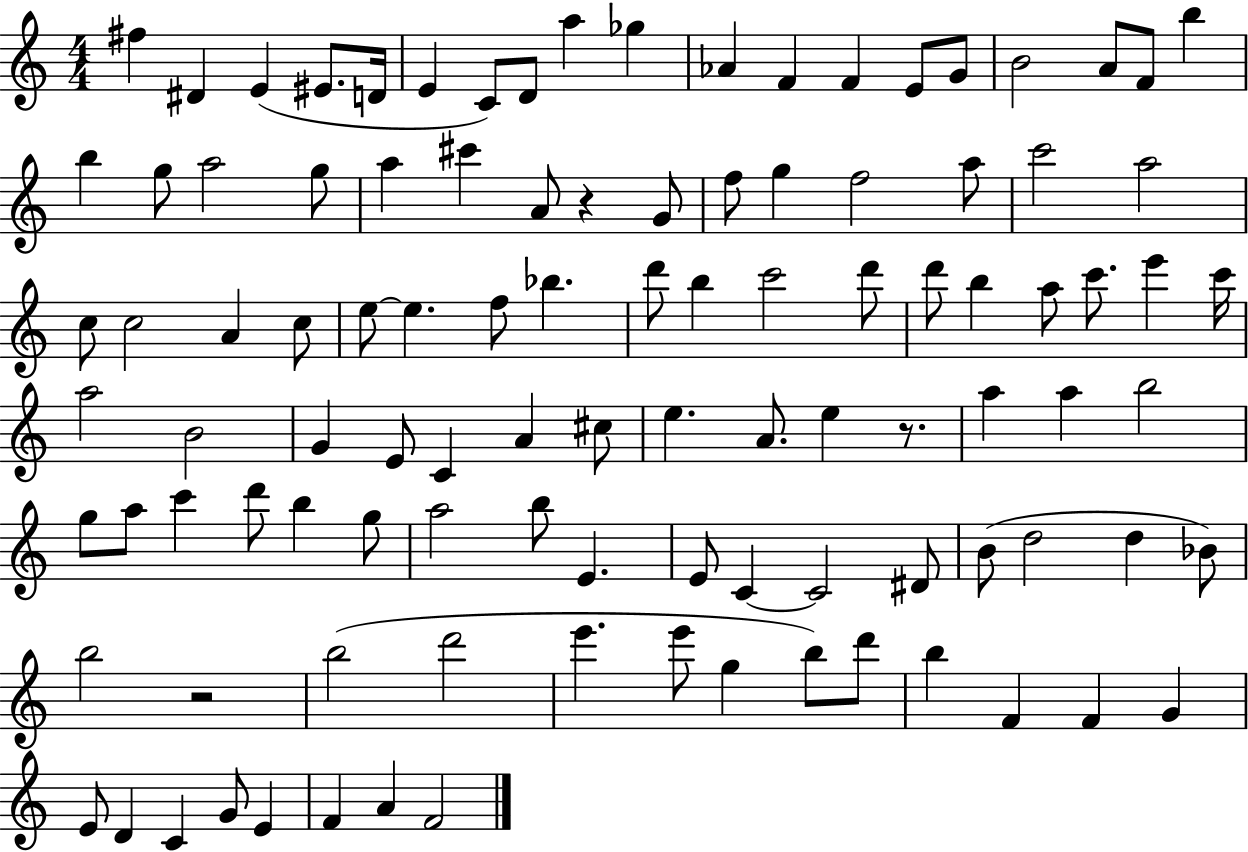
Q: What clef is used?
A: treble